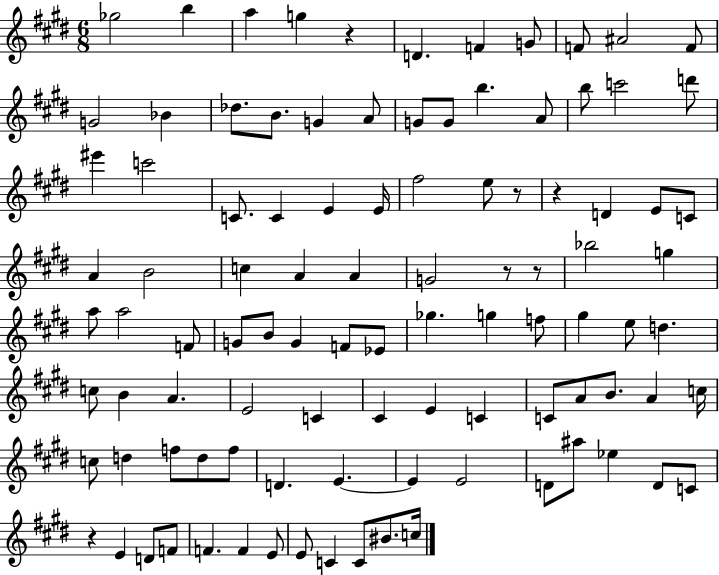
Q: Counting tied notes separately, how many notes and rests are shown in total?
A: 100